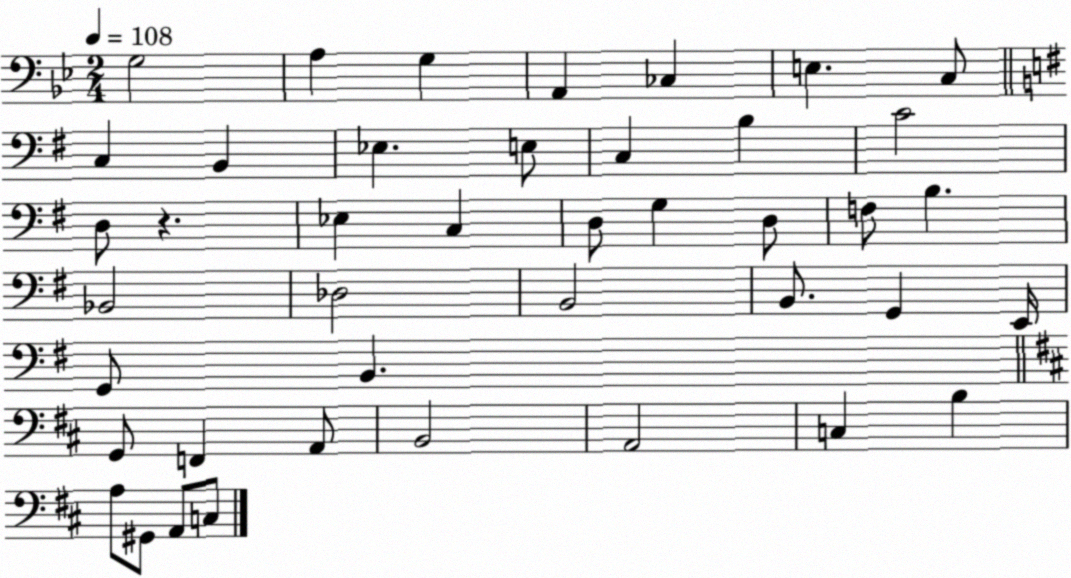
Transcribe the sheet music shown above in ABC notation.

X:1
T:
M:2/4
L:1/8
Q:1/4=108
K:Bb clef=bass
G,4 | A,2 G,2 | A,,2 _C,2 | =E,3 C, ||
K:G clef=bass
C,2 B,,2 | _E,3 =E, | C,2 B,2 | C4 |
D, z3 | _E,2 C,2 | D, G,2 D, | =F, B,3 |
_B,,4 | _D,4 | B,,4 | B,,3/2 G,,2 E,,/2 |
G,, B,,3 ||
K:Bm clef=bass
G,, =F,,2 A,, | B,,4 | A,,4 | =C,2 B,2 |
A, ^G,, A,, =C, |]